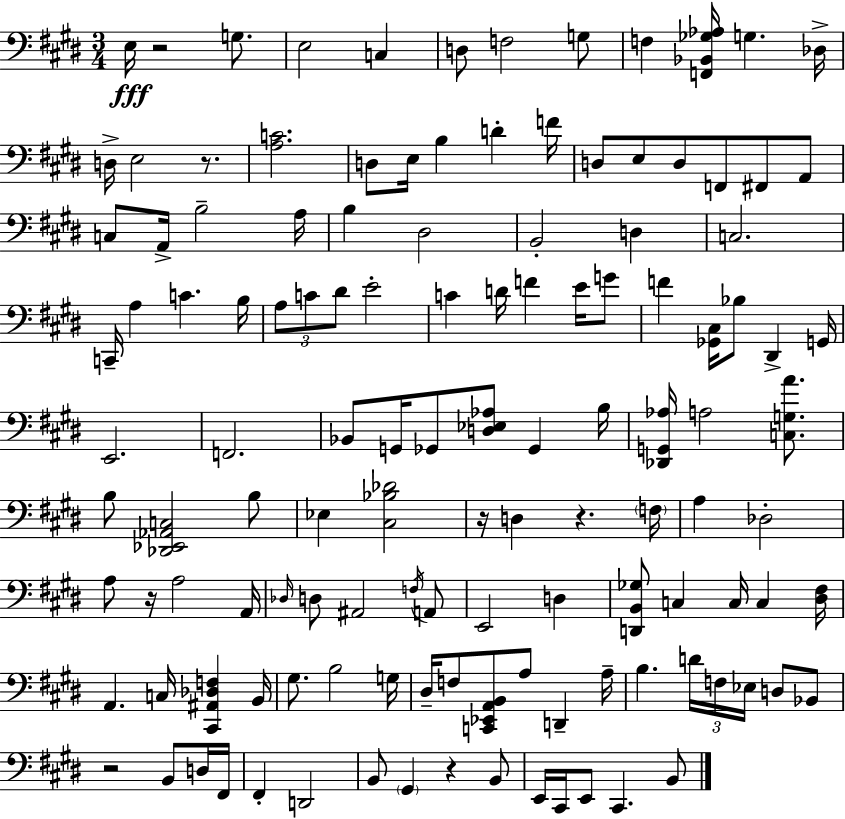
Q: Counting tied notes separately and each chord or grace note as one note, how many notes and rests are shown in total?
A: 126